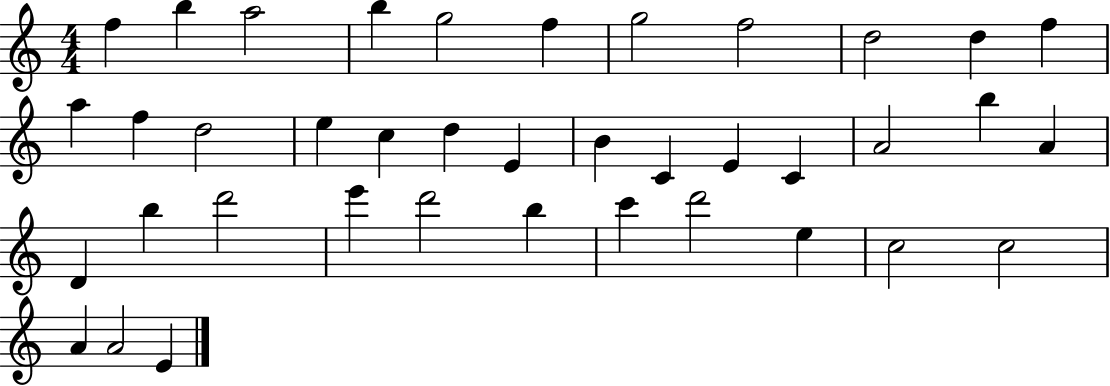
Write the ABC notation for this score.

X:1
T:
M:4/4
L:1/8
K:C
f2 b2 a4 | b2 g4 f2 | g4 f4 | d4 d2 f2 |
a2 f2 d4 | e2 c2 d2 E2 | B2 C2 E2 C2 | A4 b2 A2 |
D2 b2 d'4 | e'2 d'4 b2 | c'2 d'4 e2 | c4 c4 |
A2 A4 E2 |]